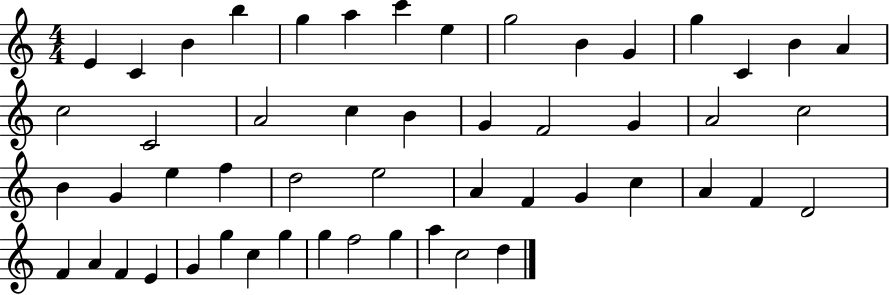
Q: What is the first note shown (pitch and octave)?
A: E4